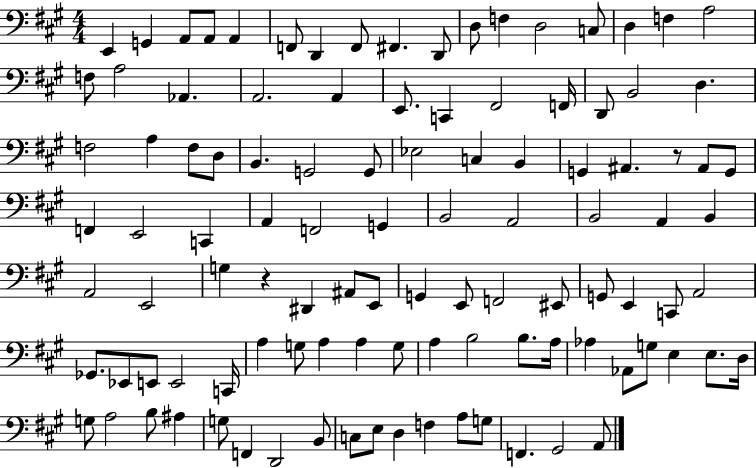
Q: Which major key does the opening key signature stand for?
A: A major